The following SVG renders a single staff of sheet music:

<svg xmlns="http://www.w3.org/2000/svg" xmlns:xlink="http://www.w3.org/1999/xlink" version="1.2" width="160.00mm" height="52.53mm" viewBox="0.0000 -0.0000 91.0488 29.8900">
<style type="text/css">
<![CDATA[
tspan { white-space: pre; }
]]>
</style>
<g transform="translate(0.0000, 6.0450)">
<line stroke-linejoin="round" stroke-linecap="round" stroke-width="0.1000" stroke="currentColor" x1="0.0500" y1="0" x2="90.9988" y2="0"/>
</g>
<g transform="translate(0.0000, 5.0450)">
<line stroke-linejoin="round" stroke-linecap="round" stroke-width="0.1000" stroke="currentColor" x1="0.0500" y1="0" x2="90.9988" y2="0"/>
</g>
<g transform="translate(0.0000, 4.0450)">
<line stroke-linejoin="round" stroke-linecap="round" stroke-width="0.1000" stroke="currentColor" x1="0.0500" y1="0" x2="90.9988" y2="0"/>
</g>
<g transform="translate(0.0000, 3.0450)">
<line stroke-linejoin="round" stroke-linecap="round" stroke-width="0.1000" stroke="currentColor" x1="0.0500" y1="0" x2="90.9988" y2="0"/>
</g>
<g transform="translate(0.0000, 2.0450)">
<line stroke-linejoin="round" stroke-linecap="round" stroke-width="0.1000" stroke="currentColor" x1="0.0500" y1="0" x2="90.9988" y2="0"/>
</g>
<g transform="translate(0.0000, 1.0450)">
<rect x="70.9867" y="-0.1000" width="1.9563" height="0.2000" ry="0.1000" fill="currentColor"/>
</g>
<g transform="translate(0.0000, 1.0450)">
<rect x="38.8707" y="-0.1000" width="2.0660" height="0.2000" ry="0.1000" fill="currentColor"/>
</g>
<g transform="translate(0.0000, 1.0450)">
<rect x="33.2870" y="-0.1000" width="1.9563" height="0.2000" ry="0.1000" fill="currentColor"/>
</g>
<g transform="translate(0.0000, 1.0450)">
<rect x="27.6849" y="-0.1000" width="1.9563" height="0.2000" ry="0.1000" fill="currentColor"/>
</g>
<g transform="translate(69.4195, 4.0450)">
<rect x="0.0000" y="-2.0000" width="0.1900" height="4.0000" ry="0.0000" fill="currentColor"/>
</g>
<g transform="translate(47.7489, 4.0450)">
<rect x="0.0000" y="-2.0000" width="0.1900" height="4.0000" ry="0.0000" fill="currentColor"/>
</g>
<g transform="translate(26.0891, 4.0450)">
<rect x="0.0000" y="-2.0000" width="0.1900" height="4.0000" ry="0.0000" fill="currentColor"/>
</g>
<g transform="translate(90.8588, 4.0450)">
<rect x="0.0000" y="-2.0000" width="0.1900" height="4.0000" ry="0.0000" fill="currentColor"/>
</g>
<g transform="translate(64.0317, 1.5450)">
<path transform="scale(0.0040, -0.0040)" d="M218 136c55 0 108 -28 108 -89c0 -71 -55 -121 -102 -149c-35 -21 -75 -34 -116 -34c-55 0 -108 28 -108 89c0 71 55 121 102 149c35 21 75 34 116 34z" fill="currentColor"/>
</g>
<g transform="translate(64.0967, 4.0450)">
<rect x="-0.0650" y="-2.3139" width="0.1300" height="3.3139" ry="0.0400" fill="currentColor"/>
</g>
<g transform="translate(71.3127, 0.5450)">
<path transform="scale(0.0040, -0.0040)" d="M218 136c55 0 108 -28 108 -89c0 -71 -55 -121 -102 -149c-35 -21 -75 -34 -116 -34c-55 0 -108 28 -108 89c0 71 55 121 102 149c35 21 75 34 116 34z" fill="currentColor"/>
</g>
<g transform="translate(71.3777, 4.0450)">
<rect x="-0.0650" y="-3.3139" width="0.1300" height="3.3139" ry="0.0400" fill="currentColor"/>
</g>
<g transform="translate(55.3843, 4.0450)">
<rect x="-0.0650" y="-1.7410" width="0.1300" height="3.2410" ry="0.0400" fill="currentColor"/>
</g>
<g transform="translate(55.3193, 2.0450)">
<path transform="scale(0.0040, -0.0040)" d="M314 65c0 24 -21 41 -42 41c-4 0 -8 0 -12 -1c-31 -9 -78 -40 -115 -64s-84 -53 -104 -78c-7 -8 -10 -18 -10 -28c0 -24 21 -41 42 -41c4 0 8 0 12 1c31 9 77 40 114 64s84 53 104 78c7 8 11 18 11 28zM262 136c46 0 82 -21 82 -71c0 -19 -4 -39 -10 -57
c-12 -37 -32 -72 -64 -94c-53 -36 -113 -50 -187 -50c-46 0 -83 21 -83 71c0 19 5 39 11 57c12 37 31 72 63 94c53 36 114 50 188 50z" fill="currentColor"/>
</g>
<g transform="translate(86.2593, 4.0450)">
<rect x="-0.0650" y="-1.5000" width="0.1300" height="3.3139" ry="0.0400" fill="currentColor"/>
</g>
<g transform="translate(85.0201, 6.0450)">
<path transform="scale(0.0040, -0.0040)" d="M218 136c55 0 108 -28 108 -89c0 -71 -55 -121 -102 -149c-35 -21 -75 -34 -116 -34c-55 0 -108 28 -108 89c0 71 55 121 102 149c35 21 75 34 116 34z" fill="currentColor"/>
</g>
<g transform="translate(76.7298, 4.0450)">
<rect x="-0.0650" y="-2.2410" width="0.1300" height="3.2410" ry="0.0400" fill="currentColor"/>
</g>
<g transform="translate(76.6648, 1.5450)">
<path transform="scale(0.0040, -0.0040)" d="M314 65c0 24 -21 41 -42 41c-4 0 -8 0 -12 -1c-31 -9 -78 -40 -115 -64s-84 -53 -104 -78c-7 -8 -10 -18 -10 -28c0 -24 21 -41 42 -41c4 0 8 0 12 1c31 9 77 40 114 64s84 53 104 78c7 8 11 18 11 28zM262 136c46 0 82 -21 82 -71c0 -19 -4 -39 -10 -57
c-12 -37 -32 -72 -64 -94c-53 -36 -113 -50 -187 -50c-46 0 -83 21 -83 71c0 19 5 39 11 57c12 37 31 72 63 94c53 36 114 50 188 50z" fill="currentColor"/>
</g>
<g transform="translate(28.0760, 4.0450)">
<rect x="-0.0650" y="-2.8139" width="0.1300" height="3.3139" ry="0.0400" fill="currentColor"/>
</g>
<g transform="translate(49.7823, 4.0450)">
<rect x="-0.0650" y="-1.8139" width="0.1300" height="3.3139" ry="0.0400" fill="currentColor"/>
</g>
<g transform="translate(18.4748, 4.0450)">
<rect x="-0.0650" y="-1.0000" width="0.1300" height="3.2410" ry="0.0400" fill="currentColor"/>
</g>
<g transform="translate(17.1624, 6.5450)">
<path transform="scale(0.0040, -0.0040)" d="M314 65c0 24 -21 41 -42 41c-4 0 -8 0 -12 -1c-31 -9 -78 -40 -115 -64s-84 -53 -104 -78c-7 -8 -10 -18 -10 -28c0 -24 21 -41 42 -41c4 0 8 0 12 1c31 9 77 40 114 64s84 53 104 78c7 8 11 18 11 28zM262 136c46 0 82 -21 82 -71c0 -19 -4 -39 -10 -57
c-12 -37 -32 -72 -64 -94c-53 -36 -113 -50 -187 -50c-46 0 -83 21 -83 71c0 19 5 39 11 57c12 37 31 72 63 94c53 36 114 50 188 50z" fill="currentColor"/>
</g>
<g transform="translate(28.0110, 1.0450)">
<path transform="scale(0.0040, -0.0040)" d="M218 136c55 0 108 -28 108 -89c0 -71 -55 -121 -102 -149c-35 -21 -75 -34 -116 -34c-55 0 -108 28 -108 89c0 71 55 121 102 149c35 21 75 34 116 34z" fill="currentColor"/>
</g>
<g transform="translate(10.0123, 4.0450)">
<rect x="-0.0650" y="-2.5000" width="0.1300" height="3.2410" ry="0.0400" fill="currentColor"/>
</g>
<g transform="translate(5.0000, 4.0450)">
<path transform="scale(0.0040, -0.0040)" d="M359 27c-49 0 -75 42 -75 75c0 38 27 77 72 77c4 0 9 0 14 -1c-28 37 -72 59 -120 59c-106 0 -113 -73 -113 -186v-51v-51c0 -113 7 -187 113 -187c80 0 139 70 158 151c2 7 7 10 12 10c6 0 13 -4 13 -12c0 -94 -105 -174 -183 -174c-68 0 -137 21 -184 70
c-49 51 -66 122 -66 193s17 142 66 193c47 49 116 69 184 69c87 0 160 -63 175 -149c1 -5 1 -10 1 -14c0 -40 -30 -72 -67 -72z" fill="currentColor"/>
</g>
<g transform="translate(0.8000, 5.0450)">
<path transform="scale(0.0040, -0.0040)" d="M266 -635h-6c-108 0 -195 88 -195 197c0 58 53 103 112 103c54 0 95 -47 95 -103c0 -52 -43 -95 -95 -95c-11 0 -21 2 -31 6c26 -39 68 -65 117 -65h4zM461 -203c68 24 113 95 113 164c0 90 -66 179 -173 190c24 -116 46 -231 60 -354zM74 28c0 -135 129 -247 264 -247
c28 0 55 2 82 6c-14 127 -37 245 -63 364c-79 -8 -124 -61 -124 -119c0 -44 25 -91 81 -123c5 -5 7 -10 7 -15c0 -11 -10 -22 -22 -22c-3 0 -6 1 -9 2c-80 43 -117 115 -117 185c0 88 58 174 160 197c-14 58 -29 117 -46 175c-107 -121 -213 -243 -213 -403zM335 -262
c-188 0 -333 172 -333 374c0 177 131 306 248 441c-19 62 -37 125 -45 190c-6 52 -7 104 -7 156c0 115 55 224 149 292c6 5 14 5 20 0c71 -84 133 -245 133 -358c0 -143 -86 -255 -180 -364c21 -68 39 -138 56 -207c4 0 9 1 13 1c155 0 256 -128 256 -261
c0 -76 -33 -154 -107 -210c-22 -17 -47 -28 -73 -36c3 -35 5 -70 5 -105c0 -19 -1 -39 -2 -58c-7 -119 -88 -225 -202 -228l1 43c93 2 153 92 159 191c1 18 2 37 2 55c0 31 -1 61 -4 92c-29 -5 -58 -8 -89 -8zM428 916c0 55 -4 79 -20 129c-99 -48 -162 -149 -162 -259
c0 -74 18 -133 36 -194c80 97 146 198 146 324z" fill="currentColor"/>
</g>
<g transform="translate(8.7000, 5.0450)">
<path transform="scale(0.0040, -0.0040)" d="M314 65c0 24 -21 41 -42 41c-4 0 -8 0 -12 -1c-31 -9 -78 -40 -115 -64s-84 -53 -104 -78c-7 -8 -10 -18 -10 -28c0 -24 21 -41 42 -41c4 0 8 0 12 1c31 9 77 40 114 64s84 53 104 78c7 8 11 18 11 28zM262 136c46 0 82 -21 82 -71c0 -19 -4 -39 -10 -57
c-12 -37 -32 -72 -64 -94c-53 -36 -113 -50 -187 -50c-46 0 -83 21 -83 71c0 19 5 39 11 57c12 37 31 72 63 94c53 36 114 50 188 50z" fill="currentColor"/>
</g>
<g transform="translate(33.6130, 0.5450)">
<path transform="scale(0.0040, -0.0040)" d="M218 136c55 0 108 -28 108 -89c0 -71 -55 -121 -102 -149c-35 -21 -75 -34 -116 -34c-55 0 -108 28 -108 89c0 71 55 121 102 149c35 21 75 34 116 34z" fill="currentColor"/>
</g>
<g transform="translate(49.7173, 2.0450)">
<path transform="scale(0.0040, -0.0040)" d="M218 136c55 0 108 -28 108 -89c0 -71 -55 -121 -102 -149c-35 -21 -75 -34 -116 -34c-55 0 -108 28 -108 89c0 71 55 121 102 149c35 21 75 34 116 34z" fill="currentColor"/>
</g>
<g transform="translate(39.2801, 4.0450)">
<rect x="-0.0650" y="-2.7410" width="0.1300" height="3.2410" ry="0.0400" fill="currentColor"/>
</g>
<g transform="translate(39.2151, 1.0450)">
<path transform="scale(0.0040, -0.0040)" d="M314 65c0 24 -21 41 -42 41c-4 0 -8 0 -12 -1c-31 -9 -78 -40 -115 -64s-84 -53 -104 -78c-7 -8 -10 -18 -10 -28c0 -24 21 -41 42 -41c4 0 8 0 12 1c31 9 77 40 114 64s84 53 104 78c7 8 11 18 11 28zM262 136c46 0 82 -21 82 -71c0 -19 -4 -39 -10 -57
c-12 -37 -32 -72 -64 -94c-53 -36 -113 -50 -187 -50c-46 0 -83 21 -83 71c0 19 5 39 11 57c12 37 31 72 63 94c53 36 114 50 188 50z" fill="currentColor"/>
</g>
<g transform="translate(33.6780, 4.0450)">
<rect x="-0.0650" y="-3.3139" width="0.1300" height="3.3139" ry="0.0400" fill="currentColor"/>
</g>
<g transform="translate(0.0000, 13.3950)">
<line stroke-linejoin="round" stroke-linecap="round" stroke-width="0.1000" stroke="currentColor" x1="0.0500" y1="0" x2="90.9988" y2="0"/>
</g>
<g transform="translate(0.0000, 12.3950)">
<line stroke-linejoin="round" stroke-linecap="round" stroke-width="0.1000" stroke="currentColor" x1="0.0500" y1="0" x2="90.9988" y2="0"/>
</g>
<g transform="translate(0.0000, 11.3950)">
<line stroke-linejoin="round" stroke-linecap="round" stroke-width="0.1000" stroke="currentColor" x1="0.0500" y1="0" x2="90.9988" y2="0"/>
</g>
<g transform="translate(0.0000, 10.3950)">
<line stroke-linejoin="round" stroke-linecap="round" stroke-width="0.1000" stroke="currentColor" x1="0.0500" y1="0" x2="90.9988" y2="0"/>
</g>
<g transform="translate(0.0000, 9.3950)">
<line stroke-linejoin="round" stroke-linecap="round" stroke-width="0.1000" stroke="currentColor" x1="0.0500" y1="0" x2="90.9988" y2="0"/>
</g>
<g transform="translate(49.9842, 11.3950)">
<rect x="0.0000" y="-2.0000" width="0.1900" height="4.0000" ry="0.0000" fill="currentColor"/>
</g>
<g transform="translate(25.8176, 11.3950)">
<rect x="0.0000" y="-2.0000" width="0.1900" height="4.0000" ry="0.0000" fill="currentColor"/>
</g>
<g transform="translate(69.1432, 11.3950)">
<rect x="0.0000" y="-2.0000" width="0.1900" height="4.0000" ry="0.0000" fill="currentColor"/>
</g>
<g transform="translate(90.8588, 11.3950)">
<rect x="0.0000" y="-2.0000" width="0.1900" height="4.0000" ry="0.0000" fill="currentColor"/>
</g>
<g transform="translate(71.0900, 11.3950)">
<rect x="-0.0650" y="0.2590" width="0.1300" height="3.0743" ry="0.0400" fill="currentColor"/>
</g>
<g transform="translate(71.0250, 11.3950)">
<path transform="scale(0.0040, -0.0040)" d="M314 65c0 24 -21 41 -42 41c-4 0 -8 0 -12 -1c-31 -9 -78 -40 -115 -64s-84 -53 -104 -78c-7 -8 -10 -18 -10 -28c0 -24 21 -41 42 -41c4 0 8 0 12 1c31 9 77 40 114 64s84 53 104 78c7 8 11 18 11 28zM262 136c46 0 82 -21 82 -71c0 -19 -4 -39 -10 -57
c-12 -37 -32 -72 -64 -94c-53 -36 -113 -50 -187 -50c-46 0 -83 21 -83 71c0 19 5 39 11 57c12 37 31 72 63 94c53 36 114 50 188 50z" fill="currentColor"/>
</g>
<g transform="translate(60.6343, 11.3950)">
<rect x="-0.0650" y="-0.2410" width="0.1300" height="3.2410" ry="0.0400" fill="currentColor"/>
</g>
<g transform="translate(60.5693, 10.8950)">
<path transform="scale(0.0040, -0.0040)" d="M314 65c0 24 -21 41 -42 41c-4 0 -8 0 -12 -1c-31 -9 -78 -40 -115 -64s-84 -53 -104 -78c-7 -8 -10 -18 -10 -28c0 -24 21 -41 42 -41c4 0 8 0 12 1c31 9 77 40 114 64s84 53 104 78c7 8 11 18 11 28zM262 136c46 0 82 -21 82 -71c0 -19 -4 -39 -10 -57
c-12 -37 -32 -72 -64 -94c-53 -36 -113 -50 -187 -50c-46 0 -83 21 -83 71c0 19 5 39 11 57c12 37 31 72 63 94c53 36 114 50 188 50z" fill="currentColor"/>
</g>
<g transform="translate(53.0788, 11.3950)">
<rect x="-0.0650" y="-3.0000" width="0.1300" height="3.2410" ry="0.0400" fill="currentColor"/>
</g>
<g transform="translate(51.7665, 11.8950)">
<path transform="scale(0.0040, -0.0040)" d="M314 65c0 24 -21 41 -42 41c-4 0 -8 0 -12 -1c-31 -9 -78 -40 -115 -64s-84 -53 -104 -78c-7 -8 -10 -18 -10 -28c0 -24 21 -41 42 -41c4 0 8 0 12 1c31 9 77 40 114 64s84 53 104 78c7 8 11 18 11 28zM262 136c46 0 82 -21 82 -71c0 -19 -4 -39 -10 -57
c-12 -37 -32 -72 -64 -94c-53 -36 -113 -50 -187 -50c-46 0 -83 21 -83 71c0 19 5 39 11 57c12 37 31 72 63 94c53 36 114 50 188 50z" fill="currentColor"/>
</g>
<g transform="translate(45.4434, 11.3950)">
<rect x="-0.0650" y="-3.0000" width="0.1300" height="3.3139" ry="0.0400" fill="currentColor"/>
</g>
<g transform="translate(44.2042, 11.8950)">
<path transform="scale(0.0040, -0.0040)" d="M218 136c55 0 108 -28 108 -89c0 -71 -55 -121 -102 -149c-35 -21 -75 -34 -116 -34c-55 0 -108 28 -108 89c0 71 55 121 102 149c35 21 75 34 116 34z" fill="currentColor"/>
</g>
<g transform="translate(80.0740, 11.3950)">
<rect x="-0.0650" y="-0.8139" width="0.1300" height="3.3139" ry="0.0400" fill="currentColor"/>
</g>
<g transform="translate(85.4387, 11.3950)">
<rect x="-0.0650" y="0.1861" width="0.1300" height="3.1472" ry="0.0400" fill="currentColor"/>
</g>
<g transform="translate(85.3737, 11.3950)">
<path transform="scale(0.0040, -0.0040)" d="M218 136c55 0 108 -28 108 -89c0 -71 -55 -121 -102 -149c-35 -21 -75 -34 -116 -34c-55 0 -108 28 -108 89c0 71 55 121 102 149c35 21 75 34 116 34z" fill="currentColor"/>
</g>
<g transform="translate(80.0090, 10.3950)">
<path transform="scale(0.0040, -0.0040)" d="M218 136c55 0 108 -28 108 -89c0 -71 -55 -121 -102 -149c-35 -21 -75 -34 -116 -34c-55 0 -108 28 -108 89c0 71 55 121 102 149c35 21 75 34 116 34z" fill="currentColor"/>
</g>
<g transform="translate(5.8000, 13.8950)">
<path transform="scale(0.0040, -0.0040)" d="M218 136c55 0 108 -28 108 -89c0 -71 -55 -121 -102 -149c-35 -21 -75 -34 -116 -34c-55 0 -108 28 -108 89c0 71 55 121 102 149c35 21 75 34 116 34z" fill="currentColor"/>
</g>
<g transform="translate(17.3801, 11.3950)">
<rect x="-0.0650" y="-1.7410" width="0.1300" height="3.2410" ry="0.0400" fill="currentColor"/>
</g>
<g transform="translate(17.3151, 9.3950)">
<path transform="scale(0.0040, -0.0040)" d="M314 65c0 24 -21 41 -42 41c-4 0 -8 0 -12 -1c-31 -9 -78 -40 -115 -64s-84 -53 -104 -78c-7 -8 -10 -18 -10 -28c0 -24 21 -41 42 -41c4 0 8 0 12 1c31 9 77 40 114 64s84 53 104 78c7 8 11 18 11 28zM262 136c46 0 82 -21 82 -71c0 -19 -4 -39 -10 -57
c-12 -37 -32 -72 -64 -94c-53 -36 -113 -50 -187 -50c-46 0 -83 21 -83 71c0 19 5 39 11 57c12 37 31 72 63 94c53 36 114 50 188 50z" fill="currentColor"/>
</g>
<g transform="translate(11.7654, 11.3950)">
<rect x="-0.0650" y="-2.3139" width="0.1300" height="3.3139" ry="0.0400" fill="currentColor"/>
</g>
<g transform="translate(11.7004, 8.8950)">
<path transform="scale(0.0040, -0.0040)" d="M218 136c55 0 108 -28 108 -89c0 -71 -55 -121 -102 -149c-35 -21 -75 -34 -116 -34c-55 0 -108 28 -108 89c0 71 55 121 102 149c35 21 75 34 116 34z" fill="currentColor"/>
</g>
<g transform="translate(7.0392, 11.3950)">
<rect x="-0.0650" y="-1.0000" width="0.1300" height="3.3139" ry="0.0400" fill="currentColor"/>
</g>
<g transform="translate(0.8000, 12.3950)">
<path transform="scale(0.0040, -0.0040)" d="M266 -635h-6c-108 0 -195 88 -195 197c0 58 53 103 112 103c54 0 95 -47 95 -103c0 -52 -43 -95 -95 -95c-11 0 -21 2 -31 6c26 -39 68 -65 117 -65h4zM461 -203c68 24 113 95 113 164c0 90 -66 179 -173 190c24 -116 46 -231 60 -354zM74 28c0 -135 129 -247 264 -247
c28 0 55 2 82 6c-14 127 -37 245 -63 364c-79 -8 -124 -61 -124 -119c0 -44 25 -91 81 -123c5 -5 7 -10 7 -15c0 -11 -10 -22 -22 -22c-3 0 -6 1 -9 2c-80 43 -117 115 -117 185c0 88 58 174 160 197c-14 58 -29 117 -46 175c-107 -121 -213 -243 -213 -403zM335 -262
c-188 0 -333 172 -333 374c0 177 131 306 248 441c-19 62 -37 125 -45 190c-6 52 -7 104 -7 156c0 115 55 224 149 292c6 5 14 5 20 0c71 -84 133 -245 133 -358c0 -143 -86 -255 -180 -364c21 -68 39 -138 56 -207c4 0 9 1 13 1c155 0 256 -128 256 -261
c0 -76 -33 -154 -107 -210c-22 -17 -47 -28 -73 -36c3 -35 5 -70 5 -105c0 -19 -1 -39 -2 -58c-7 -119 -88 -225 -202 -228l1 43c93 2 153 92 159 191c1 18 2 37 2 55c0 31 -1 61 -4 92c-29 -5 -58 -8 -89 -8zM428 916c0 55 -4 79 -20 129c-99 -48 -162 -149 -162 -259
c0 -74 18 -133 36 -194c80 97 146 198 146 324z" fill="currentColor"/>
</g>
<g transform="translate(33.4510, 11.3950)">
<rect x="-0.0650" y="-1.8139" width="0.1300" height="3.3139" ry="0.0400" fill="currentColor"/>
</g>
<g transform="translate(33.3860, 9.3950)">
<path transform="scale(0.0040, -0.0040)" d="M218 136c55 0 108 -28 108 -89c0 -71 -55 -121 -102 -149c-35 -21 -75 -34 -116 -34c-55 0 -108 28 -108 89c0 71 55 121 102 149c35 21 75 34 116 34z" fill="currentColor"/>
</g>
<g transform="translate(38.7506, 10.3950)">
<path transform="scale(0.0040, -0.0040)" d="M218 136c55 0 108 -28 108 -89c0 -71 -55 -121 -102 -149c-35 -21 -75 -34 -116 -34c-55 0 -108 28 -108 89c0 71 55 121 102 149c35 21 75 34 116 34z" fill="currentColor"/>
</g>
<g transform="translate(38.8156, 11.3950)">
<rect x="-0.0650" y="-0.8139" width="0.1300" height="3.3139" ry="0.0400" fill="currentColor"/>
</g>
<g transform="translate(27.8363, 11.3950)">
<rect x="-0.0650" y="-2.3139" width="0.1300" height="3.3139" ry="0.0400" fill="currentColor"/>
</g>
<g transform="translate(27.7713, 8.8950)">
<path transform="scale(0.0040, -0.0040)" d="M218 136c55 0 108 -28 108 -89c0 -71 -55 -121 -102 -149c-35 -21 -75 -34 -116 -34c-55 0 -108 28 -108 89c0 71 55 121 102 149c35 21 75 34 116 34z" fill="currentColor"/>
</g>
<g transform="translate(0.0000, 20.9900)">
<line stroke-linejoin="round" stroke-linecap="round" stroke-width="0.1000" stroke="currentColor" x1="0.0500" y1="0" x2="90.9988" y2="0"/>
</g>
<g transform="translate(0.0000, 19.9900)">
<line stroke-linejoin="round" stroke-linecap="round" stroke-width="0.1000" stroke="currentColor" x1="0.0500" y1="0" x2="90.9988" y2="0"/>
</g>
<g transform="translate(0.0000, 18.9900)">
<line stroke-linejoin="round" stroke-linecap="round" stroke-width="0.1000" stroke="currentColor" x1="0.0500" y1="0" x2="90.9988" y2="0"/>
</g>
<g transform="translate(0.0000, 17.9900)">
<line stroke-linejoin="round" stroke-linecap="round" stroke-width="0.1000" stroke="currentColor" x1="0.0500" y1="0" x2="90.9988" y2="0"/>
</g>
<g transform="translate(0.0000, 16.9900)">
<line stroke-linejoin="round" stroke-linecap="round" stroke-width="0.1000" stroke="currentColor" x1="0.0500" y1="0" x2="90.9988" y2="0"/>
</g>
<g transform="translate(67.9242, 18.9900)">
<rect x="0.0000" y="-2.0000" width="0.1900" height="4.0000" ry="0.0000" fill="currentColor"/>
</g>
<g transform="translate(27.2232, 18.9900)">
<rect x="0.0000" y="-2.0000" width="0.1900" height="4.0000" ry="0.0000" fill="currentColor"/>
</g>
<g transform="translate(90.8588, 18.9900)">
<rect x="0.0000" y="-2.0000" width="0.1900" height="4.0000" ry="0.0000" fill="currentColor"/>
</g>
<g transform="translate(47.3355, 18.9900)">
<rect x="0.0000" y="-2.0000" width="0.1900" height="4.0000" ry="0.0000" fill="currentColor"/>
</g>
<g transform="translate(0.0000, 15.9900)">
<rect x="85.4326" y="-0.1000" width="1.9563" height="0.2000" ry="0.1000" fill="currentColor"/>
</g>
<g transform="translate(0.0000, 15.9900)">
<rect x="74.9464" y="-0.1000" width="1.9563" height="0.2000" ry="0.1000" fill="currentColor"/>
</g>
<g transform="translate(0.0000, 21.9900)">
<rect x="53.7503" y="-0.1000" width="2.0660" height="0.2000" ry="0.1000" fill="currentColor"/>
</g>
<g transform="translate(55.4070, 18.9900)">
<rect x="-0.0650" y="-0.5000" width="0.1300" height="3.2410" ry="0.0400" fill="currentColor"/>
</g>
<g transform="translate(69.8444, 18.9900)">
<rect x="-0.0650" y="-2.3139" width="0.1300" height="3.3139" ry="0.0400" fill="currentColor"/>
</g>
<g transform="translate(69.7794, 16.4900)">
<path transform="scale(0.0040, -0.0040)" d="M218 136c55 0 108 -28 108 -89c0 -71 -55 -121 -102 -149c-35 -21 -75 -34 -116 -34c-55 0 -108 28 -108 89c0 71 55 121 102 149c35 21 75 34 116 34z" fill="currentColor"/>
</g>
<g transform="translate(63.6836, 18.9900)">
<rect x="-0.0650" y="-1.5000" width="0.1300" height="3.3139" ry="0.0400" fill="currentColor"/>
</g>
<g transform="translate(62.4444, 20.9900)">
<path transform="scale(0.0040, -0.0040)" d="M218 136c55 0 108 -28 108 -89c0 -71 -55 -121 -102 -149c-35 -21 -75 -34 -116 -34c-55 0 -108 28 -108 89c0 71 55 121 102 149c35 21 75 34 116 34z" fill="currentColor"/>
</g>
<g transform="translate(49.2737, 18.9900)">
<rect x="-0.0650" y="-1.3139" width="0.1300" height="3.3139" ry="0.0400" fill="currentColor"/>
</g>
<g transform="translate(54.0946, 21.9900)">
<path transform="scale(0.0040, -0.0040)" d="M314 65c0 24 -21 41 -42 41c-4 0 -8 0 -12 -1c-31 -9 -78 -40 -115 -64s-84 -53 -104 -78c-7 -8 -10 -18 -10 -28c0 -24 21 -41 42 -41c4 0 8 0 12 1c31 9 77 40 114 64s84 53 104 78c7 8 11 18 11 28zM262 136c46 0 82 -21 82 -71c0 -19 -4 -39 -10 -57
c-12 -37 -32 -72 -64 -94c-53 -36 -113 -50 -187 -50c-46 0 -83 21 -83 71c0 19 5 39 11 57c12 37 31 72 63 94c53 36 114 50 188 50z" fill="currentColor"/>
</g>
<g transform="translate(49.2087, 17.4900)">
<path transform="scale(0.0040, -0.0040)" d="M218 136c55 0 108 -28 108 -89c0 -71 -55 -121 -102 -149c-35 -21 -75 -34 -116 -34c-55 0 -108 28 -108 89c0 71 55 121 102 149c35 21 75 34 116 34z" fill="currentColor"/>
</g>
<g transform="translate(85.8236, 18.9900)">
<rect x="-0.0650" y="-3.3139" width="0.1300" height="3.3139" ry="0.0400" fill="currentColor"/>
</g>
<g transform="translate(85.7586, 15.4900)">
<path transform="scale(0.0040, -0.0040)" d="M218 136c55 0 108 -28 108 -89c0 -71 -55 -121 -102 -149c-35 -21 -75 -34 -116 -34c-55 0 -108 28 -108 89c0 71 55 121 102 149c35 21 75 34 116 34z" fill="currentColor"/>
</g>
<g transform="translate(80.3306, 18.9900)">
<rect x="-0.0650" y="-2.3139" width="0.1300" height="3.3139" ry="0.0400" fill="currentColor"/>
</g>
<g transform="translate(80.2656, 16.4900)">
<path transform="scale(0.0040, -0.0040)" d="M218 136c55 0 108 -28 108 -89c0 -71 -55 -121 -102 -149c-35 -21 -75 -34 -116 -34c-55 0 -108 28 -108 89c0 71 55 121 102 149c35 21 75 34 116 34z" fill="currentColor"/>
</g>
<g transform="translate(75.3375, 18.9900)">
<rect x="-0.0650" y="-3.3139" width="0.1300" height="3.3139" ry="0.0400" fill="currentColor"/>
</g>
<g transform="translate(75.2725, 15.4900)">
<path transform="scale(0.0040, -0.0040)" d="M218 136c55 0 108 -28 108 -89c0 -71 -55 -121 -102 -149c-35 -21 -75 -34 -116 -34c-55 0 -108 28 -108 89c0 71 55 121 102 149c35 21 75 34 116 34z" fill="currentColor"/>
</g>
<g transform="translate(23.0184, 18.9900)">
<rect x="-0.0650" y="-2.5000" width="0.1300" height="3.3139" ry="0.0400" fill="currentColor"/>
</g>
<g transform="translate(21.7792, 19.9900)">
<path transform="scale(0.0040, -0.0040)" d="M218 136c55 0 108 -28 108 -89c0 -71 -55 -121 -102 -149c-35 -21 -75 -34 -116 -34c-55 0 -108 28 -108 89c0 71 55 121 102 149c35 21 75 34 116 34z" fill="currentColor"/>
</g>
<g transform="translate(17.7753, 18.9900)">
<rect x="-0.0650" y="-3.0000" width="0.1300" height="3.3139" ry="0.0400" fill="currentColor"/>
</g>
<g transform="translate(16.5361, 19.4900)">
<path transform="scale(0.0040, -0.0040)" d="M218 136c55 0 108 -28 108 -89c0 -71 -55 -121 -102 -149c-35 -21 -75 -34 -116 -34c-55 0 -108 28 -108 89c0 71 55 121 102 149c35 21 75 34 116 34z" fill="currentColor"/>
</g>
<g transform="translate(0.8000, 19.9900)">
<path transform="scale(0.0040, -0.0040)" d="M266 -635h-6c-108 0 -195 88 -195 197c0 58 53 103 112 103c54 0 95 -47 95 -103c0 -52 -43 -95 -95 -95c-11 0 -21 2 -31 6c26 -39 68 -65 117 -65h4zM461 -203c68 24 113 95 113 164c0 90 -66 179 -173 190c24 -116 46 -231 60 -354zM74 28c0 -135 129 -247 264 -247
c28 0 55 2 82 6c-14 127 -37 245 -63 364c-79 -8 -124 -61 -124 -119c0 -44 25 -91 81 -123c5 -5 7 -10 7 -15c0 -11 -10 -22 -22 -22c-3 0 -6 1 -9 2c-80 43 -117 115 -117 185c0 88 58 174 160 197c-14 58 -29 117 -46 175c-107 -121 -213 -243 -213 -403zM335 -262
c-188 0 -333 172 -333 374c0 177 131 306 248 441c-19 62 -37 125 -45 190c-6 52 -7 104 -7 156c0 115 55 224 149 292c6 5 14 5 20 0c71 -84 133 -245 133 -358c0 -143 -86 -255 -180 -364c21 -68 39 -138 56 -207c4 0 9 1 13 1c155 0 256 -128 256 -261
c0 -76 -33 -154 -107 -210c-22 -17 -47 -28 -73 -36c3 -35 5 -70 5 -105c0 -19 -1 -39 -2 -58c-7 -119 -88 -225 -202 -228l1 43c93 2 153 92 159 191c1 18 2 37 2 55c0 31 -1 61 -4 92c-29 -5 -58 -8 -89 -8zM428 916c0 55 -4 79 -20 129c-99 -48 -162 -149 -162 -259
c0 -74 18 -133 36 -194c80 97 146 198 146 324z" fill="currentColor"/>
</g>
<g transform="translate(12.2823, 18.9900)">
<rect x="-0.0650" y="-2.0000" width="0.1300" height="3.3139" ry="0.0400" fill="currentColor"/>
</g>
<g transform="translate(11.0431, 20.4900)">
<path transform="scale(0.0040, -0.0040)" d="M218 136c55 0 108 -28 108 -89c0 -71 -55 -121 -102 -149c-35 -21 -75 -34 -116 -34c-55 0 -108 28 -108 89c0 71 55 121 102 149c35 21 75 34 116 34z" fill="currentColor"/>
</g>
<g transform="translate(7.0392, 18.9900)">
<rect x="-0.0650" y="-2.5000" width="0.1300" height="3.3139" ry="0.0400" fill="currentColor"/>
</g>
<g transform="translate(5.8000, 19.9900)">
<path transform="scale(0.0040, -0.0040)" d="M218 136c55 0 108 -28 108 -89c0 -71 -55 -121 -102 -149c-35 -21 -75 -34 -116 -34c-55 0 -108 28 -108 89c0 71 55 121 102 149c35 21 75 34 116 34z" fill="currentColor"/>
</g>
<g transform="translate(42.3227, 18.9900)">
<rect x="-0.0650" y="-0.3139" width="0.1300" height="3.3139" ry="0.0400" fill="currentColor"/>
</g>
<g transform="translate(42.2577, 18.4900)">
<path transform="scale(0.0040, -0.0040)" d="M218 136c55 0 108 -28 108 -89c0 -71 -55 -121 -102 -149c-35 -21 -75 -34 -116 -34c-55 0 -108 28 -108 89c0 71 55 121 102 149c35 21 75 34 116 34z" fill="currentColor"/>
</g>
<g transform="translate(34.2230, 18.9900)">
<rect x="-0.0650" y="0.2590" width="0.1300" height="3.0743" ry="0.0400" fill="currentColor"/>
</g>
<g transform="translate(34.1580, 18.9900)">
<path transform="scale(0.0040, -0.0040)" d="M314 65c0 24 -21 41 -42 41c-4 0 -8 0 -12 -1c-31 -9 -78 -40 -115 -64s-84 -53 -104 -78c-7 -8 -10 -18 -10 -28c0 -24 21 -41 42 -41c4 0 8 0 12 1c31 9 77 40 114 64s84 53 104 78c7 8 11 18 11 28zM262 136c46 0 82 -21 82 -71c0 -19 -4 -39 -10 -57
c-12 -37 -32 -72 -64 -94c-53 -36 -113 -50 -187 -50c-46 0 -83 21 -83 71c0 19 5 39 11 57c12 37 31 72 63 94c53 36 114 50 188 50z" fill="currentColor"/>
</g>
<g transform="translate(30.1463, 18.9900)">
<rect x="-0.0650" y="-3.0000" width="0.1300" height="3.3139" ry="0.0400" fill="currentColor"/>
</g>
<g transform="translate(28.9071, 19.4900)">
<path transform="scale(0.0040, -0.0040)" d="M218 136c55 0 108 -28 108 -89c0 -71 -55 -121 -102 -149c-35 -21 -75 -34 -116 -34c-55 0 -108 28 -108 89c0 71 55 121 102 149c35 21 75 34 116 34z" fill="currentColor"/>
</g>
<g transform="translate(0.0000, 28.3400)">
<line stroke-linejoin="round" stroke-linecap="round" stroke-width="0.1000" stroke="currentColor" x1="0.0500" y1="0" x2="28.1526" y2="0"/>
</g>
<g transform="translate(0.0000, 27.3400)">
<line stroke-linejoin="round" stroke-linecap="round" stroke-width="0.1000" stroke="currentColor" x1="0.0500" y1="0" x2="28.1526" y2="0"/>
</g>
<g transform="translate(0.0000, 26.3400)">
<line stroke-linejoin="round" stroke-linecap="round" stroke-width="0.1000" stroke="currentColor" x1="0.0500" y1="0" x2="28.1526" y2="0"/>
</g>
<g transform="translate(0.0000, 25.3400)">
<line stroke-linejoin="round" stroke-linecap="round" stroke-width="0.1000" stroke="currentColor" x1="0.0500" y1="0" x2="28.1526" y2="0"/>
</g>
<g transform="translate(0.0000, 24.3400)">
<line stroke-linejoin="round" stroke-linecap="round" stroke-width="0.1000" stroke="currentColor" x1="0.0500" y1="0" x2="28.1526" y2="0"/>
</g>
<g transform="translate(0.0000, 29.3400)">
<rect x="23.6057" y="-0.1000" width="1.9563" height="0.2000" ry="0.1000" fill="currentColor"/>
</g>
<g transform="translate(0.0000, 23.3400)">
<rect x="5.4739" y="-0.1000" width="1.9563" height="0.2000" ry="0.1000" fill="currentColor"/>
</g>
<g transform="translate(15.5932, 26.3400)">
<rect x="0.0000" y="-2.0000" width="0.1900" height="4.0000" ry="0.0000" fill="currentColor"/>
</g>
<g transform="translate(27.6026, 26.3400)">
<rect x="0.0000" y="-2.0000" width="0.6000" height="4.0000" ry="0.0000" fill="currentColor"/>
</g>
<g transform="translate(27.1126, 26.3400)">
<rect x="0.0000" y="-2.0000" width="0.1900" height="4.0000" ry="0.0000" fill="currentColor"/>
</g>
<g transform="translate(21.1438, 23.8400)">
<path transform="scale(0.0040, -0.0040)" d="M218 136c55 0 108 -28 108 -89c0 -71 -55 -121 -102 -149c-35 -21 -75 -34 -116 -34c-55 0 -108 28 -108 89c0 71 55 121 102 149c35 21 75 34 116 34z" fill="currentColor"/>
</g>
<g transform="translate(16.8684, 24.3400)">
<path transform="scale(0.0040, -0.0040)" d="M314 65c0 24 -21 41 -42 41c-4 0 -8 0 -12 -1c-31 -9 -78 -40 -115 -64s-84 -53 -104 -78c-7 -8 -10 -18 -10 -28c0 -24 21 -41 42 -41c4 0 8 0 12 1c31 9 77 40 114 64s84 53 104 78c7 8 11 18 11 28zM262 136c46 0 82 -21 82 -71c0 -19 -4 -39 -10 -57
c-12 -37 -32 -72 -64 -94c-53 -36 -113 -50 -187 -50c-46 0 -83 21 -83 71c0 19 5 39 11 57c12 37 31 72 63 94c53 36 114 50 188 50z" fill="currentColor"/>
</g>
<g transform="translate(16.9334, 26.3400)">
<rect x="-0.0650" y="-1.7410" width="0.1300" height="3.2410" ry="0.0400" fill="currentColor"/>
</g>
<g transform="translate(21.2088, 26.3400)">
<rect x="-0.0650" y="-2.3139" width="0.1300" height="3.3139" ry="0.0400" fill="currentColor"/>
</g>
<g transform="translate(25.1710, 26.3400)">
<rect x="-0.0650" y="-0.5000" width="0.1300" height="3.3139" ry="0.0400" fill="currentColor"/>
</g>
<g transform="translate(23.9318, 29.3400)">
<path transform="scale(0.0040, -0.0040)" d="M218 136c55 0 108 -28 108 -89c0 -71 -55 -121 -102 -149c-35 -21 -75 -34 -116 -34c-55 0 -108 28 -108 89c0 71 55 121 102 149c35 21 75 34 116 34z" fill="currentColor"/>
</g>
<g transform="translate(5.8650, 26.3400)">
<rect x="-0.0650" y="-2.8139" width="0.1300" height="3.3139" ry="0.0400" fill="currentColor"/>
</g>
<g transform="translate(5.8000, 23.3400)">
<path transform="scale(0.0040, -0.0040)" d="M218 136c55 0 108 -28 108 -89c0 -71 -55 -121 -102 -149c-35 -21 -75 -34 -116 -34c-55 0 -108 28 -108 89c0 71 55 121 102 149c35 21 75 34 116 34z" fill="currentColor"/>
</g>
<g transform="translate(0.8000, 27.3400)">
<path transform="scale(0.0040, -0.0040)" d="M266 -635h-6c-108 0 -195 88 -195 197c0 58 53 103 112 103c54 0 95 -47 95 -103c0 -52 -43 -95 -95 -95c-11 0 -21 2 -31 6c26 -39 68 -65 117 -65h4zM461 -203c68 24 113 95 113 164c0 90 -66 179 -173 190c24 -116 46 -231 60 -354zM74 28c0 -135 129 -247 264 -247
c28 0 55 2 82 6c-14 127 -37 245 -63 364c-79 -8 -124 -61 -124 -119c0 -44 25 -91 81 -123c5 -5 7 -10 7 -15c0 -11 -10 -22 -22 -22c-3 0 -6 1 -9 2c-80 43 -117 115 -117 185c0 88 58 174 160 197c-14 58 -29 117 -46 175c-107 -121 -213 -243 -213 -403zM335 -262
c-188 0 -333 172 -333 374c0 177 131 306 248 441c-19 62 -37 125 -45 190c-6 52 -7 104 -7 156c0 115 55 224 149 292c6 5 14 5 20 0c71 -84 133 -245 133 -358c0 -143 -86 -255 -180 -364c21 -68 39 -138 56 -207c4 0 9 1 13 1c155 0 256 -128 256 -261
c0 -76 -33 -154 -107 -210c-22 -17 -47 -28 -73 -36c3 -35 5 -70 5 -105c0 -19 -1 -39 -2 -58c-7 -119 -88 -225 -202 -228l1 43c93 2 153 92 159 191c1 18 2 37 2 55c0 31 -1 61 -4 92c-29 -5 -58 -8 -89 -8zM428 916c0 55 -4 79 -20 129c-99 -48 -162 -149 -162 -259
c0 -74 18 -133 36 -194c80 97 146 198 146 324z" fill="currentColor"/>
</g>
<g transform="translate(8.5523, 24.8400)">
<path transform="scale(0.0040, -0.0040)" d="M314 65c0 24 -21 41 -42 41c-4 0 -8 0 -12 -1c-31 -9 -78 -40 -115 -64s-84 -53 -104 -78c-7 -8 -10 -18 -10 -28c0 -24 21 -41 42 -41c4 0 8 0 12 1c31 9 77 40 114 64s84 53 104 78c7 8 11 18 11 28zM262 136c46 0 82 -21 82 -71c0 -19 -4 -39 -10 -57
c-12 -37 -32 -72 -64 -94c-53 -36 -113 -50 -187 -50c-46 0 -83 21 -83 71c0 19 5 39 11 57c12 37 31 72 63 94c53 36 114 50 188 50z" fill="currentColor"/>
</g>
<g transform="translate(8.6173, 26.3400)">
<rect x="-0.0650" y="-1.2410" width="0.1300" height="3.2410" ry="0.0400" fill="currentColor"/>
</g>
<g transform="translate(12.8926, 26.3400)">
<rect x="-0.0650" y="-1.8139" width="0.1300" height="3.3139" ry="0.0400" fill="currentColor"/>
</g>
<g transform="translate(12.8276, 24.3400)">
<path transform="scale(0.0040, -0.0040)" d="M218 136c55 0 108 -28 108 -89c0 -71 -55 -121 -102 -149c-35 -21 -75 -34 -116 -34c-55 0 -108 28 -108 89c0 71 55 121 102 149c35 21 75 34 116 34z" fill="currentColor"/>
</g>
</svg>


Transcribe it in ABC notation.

X:1
T:
M:C
L:1/8
K:C
G4 D4 | a2 b2 a4 | f2 f4 g2 | b2 g4 E2 |
D2 g2 f4 | g2 f2 d2 A2 | A4 c4 | B4 d2 B2 |
G2 F2 A2 G2 | A2 B4 c2 | e2 C4 E2 | g2 b2 g2 b2 |
a2 e4 f2 | f4 g2 C2 |]